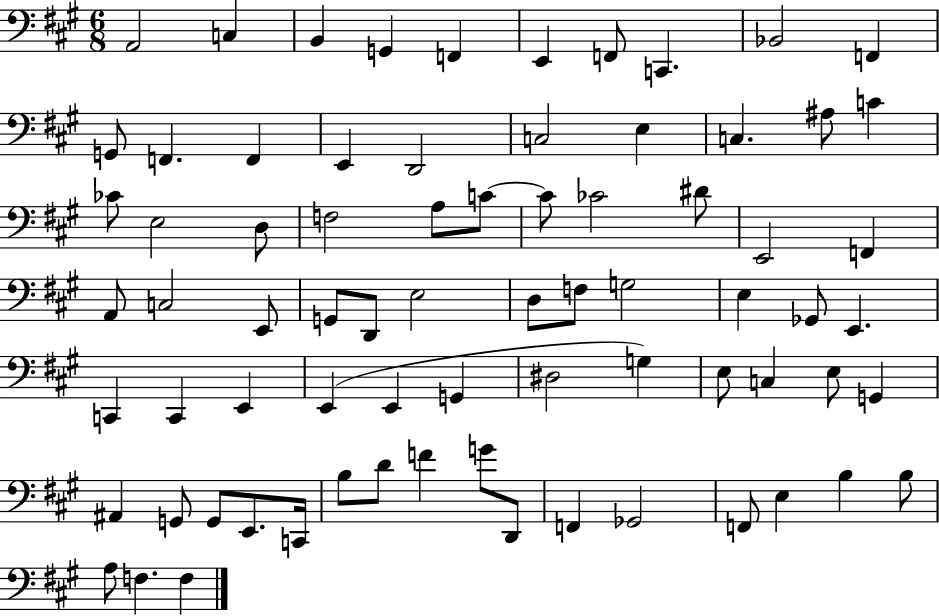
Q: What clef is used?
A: bass